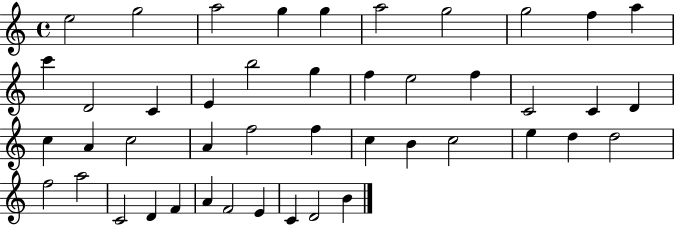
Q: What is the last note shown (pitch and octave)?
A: B4